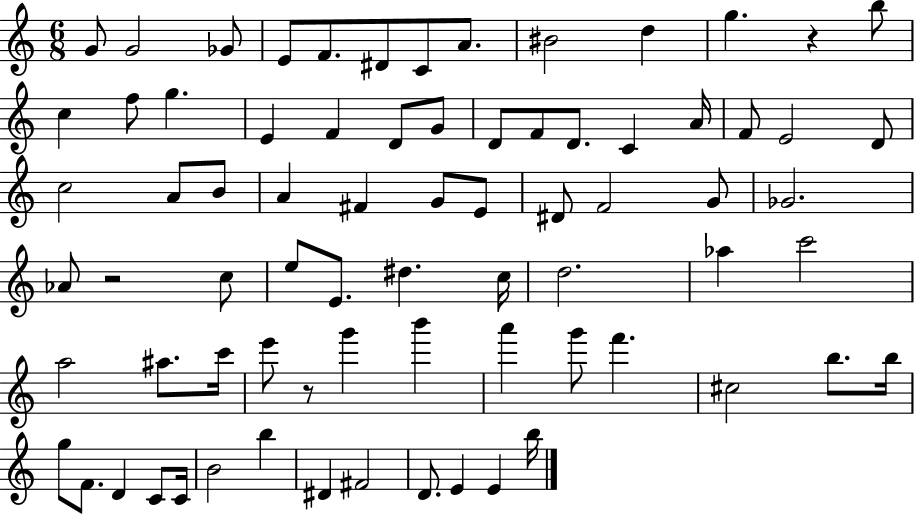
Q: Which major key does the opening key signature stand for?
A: C major